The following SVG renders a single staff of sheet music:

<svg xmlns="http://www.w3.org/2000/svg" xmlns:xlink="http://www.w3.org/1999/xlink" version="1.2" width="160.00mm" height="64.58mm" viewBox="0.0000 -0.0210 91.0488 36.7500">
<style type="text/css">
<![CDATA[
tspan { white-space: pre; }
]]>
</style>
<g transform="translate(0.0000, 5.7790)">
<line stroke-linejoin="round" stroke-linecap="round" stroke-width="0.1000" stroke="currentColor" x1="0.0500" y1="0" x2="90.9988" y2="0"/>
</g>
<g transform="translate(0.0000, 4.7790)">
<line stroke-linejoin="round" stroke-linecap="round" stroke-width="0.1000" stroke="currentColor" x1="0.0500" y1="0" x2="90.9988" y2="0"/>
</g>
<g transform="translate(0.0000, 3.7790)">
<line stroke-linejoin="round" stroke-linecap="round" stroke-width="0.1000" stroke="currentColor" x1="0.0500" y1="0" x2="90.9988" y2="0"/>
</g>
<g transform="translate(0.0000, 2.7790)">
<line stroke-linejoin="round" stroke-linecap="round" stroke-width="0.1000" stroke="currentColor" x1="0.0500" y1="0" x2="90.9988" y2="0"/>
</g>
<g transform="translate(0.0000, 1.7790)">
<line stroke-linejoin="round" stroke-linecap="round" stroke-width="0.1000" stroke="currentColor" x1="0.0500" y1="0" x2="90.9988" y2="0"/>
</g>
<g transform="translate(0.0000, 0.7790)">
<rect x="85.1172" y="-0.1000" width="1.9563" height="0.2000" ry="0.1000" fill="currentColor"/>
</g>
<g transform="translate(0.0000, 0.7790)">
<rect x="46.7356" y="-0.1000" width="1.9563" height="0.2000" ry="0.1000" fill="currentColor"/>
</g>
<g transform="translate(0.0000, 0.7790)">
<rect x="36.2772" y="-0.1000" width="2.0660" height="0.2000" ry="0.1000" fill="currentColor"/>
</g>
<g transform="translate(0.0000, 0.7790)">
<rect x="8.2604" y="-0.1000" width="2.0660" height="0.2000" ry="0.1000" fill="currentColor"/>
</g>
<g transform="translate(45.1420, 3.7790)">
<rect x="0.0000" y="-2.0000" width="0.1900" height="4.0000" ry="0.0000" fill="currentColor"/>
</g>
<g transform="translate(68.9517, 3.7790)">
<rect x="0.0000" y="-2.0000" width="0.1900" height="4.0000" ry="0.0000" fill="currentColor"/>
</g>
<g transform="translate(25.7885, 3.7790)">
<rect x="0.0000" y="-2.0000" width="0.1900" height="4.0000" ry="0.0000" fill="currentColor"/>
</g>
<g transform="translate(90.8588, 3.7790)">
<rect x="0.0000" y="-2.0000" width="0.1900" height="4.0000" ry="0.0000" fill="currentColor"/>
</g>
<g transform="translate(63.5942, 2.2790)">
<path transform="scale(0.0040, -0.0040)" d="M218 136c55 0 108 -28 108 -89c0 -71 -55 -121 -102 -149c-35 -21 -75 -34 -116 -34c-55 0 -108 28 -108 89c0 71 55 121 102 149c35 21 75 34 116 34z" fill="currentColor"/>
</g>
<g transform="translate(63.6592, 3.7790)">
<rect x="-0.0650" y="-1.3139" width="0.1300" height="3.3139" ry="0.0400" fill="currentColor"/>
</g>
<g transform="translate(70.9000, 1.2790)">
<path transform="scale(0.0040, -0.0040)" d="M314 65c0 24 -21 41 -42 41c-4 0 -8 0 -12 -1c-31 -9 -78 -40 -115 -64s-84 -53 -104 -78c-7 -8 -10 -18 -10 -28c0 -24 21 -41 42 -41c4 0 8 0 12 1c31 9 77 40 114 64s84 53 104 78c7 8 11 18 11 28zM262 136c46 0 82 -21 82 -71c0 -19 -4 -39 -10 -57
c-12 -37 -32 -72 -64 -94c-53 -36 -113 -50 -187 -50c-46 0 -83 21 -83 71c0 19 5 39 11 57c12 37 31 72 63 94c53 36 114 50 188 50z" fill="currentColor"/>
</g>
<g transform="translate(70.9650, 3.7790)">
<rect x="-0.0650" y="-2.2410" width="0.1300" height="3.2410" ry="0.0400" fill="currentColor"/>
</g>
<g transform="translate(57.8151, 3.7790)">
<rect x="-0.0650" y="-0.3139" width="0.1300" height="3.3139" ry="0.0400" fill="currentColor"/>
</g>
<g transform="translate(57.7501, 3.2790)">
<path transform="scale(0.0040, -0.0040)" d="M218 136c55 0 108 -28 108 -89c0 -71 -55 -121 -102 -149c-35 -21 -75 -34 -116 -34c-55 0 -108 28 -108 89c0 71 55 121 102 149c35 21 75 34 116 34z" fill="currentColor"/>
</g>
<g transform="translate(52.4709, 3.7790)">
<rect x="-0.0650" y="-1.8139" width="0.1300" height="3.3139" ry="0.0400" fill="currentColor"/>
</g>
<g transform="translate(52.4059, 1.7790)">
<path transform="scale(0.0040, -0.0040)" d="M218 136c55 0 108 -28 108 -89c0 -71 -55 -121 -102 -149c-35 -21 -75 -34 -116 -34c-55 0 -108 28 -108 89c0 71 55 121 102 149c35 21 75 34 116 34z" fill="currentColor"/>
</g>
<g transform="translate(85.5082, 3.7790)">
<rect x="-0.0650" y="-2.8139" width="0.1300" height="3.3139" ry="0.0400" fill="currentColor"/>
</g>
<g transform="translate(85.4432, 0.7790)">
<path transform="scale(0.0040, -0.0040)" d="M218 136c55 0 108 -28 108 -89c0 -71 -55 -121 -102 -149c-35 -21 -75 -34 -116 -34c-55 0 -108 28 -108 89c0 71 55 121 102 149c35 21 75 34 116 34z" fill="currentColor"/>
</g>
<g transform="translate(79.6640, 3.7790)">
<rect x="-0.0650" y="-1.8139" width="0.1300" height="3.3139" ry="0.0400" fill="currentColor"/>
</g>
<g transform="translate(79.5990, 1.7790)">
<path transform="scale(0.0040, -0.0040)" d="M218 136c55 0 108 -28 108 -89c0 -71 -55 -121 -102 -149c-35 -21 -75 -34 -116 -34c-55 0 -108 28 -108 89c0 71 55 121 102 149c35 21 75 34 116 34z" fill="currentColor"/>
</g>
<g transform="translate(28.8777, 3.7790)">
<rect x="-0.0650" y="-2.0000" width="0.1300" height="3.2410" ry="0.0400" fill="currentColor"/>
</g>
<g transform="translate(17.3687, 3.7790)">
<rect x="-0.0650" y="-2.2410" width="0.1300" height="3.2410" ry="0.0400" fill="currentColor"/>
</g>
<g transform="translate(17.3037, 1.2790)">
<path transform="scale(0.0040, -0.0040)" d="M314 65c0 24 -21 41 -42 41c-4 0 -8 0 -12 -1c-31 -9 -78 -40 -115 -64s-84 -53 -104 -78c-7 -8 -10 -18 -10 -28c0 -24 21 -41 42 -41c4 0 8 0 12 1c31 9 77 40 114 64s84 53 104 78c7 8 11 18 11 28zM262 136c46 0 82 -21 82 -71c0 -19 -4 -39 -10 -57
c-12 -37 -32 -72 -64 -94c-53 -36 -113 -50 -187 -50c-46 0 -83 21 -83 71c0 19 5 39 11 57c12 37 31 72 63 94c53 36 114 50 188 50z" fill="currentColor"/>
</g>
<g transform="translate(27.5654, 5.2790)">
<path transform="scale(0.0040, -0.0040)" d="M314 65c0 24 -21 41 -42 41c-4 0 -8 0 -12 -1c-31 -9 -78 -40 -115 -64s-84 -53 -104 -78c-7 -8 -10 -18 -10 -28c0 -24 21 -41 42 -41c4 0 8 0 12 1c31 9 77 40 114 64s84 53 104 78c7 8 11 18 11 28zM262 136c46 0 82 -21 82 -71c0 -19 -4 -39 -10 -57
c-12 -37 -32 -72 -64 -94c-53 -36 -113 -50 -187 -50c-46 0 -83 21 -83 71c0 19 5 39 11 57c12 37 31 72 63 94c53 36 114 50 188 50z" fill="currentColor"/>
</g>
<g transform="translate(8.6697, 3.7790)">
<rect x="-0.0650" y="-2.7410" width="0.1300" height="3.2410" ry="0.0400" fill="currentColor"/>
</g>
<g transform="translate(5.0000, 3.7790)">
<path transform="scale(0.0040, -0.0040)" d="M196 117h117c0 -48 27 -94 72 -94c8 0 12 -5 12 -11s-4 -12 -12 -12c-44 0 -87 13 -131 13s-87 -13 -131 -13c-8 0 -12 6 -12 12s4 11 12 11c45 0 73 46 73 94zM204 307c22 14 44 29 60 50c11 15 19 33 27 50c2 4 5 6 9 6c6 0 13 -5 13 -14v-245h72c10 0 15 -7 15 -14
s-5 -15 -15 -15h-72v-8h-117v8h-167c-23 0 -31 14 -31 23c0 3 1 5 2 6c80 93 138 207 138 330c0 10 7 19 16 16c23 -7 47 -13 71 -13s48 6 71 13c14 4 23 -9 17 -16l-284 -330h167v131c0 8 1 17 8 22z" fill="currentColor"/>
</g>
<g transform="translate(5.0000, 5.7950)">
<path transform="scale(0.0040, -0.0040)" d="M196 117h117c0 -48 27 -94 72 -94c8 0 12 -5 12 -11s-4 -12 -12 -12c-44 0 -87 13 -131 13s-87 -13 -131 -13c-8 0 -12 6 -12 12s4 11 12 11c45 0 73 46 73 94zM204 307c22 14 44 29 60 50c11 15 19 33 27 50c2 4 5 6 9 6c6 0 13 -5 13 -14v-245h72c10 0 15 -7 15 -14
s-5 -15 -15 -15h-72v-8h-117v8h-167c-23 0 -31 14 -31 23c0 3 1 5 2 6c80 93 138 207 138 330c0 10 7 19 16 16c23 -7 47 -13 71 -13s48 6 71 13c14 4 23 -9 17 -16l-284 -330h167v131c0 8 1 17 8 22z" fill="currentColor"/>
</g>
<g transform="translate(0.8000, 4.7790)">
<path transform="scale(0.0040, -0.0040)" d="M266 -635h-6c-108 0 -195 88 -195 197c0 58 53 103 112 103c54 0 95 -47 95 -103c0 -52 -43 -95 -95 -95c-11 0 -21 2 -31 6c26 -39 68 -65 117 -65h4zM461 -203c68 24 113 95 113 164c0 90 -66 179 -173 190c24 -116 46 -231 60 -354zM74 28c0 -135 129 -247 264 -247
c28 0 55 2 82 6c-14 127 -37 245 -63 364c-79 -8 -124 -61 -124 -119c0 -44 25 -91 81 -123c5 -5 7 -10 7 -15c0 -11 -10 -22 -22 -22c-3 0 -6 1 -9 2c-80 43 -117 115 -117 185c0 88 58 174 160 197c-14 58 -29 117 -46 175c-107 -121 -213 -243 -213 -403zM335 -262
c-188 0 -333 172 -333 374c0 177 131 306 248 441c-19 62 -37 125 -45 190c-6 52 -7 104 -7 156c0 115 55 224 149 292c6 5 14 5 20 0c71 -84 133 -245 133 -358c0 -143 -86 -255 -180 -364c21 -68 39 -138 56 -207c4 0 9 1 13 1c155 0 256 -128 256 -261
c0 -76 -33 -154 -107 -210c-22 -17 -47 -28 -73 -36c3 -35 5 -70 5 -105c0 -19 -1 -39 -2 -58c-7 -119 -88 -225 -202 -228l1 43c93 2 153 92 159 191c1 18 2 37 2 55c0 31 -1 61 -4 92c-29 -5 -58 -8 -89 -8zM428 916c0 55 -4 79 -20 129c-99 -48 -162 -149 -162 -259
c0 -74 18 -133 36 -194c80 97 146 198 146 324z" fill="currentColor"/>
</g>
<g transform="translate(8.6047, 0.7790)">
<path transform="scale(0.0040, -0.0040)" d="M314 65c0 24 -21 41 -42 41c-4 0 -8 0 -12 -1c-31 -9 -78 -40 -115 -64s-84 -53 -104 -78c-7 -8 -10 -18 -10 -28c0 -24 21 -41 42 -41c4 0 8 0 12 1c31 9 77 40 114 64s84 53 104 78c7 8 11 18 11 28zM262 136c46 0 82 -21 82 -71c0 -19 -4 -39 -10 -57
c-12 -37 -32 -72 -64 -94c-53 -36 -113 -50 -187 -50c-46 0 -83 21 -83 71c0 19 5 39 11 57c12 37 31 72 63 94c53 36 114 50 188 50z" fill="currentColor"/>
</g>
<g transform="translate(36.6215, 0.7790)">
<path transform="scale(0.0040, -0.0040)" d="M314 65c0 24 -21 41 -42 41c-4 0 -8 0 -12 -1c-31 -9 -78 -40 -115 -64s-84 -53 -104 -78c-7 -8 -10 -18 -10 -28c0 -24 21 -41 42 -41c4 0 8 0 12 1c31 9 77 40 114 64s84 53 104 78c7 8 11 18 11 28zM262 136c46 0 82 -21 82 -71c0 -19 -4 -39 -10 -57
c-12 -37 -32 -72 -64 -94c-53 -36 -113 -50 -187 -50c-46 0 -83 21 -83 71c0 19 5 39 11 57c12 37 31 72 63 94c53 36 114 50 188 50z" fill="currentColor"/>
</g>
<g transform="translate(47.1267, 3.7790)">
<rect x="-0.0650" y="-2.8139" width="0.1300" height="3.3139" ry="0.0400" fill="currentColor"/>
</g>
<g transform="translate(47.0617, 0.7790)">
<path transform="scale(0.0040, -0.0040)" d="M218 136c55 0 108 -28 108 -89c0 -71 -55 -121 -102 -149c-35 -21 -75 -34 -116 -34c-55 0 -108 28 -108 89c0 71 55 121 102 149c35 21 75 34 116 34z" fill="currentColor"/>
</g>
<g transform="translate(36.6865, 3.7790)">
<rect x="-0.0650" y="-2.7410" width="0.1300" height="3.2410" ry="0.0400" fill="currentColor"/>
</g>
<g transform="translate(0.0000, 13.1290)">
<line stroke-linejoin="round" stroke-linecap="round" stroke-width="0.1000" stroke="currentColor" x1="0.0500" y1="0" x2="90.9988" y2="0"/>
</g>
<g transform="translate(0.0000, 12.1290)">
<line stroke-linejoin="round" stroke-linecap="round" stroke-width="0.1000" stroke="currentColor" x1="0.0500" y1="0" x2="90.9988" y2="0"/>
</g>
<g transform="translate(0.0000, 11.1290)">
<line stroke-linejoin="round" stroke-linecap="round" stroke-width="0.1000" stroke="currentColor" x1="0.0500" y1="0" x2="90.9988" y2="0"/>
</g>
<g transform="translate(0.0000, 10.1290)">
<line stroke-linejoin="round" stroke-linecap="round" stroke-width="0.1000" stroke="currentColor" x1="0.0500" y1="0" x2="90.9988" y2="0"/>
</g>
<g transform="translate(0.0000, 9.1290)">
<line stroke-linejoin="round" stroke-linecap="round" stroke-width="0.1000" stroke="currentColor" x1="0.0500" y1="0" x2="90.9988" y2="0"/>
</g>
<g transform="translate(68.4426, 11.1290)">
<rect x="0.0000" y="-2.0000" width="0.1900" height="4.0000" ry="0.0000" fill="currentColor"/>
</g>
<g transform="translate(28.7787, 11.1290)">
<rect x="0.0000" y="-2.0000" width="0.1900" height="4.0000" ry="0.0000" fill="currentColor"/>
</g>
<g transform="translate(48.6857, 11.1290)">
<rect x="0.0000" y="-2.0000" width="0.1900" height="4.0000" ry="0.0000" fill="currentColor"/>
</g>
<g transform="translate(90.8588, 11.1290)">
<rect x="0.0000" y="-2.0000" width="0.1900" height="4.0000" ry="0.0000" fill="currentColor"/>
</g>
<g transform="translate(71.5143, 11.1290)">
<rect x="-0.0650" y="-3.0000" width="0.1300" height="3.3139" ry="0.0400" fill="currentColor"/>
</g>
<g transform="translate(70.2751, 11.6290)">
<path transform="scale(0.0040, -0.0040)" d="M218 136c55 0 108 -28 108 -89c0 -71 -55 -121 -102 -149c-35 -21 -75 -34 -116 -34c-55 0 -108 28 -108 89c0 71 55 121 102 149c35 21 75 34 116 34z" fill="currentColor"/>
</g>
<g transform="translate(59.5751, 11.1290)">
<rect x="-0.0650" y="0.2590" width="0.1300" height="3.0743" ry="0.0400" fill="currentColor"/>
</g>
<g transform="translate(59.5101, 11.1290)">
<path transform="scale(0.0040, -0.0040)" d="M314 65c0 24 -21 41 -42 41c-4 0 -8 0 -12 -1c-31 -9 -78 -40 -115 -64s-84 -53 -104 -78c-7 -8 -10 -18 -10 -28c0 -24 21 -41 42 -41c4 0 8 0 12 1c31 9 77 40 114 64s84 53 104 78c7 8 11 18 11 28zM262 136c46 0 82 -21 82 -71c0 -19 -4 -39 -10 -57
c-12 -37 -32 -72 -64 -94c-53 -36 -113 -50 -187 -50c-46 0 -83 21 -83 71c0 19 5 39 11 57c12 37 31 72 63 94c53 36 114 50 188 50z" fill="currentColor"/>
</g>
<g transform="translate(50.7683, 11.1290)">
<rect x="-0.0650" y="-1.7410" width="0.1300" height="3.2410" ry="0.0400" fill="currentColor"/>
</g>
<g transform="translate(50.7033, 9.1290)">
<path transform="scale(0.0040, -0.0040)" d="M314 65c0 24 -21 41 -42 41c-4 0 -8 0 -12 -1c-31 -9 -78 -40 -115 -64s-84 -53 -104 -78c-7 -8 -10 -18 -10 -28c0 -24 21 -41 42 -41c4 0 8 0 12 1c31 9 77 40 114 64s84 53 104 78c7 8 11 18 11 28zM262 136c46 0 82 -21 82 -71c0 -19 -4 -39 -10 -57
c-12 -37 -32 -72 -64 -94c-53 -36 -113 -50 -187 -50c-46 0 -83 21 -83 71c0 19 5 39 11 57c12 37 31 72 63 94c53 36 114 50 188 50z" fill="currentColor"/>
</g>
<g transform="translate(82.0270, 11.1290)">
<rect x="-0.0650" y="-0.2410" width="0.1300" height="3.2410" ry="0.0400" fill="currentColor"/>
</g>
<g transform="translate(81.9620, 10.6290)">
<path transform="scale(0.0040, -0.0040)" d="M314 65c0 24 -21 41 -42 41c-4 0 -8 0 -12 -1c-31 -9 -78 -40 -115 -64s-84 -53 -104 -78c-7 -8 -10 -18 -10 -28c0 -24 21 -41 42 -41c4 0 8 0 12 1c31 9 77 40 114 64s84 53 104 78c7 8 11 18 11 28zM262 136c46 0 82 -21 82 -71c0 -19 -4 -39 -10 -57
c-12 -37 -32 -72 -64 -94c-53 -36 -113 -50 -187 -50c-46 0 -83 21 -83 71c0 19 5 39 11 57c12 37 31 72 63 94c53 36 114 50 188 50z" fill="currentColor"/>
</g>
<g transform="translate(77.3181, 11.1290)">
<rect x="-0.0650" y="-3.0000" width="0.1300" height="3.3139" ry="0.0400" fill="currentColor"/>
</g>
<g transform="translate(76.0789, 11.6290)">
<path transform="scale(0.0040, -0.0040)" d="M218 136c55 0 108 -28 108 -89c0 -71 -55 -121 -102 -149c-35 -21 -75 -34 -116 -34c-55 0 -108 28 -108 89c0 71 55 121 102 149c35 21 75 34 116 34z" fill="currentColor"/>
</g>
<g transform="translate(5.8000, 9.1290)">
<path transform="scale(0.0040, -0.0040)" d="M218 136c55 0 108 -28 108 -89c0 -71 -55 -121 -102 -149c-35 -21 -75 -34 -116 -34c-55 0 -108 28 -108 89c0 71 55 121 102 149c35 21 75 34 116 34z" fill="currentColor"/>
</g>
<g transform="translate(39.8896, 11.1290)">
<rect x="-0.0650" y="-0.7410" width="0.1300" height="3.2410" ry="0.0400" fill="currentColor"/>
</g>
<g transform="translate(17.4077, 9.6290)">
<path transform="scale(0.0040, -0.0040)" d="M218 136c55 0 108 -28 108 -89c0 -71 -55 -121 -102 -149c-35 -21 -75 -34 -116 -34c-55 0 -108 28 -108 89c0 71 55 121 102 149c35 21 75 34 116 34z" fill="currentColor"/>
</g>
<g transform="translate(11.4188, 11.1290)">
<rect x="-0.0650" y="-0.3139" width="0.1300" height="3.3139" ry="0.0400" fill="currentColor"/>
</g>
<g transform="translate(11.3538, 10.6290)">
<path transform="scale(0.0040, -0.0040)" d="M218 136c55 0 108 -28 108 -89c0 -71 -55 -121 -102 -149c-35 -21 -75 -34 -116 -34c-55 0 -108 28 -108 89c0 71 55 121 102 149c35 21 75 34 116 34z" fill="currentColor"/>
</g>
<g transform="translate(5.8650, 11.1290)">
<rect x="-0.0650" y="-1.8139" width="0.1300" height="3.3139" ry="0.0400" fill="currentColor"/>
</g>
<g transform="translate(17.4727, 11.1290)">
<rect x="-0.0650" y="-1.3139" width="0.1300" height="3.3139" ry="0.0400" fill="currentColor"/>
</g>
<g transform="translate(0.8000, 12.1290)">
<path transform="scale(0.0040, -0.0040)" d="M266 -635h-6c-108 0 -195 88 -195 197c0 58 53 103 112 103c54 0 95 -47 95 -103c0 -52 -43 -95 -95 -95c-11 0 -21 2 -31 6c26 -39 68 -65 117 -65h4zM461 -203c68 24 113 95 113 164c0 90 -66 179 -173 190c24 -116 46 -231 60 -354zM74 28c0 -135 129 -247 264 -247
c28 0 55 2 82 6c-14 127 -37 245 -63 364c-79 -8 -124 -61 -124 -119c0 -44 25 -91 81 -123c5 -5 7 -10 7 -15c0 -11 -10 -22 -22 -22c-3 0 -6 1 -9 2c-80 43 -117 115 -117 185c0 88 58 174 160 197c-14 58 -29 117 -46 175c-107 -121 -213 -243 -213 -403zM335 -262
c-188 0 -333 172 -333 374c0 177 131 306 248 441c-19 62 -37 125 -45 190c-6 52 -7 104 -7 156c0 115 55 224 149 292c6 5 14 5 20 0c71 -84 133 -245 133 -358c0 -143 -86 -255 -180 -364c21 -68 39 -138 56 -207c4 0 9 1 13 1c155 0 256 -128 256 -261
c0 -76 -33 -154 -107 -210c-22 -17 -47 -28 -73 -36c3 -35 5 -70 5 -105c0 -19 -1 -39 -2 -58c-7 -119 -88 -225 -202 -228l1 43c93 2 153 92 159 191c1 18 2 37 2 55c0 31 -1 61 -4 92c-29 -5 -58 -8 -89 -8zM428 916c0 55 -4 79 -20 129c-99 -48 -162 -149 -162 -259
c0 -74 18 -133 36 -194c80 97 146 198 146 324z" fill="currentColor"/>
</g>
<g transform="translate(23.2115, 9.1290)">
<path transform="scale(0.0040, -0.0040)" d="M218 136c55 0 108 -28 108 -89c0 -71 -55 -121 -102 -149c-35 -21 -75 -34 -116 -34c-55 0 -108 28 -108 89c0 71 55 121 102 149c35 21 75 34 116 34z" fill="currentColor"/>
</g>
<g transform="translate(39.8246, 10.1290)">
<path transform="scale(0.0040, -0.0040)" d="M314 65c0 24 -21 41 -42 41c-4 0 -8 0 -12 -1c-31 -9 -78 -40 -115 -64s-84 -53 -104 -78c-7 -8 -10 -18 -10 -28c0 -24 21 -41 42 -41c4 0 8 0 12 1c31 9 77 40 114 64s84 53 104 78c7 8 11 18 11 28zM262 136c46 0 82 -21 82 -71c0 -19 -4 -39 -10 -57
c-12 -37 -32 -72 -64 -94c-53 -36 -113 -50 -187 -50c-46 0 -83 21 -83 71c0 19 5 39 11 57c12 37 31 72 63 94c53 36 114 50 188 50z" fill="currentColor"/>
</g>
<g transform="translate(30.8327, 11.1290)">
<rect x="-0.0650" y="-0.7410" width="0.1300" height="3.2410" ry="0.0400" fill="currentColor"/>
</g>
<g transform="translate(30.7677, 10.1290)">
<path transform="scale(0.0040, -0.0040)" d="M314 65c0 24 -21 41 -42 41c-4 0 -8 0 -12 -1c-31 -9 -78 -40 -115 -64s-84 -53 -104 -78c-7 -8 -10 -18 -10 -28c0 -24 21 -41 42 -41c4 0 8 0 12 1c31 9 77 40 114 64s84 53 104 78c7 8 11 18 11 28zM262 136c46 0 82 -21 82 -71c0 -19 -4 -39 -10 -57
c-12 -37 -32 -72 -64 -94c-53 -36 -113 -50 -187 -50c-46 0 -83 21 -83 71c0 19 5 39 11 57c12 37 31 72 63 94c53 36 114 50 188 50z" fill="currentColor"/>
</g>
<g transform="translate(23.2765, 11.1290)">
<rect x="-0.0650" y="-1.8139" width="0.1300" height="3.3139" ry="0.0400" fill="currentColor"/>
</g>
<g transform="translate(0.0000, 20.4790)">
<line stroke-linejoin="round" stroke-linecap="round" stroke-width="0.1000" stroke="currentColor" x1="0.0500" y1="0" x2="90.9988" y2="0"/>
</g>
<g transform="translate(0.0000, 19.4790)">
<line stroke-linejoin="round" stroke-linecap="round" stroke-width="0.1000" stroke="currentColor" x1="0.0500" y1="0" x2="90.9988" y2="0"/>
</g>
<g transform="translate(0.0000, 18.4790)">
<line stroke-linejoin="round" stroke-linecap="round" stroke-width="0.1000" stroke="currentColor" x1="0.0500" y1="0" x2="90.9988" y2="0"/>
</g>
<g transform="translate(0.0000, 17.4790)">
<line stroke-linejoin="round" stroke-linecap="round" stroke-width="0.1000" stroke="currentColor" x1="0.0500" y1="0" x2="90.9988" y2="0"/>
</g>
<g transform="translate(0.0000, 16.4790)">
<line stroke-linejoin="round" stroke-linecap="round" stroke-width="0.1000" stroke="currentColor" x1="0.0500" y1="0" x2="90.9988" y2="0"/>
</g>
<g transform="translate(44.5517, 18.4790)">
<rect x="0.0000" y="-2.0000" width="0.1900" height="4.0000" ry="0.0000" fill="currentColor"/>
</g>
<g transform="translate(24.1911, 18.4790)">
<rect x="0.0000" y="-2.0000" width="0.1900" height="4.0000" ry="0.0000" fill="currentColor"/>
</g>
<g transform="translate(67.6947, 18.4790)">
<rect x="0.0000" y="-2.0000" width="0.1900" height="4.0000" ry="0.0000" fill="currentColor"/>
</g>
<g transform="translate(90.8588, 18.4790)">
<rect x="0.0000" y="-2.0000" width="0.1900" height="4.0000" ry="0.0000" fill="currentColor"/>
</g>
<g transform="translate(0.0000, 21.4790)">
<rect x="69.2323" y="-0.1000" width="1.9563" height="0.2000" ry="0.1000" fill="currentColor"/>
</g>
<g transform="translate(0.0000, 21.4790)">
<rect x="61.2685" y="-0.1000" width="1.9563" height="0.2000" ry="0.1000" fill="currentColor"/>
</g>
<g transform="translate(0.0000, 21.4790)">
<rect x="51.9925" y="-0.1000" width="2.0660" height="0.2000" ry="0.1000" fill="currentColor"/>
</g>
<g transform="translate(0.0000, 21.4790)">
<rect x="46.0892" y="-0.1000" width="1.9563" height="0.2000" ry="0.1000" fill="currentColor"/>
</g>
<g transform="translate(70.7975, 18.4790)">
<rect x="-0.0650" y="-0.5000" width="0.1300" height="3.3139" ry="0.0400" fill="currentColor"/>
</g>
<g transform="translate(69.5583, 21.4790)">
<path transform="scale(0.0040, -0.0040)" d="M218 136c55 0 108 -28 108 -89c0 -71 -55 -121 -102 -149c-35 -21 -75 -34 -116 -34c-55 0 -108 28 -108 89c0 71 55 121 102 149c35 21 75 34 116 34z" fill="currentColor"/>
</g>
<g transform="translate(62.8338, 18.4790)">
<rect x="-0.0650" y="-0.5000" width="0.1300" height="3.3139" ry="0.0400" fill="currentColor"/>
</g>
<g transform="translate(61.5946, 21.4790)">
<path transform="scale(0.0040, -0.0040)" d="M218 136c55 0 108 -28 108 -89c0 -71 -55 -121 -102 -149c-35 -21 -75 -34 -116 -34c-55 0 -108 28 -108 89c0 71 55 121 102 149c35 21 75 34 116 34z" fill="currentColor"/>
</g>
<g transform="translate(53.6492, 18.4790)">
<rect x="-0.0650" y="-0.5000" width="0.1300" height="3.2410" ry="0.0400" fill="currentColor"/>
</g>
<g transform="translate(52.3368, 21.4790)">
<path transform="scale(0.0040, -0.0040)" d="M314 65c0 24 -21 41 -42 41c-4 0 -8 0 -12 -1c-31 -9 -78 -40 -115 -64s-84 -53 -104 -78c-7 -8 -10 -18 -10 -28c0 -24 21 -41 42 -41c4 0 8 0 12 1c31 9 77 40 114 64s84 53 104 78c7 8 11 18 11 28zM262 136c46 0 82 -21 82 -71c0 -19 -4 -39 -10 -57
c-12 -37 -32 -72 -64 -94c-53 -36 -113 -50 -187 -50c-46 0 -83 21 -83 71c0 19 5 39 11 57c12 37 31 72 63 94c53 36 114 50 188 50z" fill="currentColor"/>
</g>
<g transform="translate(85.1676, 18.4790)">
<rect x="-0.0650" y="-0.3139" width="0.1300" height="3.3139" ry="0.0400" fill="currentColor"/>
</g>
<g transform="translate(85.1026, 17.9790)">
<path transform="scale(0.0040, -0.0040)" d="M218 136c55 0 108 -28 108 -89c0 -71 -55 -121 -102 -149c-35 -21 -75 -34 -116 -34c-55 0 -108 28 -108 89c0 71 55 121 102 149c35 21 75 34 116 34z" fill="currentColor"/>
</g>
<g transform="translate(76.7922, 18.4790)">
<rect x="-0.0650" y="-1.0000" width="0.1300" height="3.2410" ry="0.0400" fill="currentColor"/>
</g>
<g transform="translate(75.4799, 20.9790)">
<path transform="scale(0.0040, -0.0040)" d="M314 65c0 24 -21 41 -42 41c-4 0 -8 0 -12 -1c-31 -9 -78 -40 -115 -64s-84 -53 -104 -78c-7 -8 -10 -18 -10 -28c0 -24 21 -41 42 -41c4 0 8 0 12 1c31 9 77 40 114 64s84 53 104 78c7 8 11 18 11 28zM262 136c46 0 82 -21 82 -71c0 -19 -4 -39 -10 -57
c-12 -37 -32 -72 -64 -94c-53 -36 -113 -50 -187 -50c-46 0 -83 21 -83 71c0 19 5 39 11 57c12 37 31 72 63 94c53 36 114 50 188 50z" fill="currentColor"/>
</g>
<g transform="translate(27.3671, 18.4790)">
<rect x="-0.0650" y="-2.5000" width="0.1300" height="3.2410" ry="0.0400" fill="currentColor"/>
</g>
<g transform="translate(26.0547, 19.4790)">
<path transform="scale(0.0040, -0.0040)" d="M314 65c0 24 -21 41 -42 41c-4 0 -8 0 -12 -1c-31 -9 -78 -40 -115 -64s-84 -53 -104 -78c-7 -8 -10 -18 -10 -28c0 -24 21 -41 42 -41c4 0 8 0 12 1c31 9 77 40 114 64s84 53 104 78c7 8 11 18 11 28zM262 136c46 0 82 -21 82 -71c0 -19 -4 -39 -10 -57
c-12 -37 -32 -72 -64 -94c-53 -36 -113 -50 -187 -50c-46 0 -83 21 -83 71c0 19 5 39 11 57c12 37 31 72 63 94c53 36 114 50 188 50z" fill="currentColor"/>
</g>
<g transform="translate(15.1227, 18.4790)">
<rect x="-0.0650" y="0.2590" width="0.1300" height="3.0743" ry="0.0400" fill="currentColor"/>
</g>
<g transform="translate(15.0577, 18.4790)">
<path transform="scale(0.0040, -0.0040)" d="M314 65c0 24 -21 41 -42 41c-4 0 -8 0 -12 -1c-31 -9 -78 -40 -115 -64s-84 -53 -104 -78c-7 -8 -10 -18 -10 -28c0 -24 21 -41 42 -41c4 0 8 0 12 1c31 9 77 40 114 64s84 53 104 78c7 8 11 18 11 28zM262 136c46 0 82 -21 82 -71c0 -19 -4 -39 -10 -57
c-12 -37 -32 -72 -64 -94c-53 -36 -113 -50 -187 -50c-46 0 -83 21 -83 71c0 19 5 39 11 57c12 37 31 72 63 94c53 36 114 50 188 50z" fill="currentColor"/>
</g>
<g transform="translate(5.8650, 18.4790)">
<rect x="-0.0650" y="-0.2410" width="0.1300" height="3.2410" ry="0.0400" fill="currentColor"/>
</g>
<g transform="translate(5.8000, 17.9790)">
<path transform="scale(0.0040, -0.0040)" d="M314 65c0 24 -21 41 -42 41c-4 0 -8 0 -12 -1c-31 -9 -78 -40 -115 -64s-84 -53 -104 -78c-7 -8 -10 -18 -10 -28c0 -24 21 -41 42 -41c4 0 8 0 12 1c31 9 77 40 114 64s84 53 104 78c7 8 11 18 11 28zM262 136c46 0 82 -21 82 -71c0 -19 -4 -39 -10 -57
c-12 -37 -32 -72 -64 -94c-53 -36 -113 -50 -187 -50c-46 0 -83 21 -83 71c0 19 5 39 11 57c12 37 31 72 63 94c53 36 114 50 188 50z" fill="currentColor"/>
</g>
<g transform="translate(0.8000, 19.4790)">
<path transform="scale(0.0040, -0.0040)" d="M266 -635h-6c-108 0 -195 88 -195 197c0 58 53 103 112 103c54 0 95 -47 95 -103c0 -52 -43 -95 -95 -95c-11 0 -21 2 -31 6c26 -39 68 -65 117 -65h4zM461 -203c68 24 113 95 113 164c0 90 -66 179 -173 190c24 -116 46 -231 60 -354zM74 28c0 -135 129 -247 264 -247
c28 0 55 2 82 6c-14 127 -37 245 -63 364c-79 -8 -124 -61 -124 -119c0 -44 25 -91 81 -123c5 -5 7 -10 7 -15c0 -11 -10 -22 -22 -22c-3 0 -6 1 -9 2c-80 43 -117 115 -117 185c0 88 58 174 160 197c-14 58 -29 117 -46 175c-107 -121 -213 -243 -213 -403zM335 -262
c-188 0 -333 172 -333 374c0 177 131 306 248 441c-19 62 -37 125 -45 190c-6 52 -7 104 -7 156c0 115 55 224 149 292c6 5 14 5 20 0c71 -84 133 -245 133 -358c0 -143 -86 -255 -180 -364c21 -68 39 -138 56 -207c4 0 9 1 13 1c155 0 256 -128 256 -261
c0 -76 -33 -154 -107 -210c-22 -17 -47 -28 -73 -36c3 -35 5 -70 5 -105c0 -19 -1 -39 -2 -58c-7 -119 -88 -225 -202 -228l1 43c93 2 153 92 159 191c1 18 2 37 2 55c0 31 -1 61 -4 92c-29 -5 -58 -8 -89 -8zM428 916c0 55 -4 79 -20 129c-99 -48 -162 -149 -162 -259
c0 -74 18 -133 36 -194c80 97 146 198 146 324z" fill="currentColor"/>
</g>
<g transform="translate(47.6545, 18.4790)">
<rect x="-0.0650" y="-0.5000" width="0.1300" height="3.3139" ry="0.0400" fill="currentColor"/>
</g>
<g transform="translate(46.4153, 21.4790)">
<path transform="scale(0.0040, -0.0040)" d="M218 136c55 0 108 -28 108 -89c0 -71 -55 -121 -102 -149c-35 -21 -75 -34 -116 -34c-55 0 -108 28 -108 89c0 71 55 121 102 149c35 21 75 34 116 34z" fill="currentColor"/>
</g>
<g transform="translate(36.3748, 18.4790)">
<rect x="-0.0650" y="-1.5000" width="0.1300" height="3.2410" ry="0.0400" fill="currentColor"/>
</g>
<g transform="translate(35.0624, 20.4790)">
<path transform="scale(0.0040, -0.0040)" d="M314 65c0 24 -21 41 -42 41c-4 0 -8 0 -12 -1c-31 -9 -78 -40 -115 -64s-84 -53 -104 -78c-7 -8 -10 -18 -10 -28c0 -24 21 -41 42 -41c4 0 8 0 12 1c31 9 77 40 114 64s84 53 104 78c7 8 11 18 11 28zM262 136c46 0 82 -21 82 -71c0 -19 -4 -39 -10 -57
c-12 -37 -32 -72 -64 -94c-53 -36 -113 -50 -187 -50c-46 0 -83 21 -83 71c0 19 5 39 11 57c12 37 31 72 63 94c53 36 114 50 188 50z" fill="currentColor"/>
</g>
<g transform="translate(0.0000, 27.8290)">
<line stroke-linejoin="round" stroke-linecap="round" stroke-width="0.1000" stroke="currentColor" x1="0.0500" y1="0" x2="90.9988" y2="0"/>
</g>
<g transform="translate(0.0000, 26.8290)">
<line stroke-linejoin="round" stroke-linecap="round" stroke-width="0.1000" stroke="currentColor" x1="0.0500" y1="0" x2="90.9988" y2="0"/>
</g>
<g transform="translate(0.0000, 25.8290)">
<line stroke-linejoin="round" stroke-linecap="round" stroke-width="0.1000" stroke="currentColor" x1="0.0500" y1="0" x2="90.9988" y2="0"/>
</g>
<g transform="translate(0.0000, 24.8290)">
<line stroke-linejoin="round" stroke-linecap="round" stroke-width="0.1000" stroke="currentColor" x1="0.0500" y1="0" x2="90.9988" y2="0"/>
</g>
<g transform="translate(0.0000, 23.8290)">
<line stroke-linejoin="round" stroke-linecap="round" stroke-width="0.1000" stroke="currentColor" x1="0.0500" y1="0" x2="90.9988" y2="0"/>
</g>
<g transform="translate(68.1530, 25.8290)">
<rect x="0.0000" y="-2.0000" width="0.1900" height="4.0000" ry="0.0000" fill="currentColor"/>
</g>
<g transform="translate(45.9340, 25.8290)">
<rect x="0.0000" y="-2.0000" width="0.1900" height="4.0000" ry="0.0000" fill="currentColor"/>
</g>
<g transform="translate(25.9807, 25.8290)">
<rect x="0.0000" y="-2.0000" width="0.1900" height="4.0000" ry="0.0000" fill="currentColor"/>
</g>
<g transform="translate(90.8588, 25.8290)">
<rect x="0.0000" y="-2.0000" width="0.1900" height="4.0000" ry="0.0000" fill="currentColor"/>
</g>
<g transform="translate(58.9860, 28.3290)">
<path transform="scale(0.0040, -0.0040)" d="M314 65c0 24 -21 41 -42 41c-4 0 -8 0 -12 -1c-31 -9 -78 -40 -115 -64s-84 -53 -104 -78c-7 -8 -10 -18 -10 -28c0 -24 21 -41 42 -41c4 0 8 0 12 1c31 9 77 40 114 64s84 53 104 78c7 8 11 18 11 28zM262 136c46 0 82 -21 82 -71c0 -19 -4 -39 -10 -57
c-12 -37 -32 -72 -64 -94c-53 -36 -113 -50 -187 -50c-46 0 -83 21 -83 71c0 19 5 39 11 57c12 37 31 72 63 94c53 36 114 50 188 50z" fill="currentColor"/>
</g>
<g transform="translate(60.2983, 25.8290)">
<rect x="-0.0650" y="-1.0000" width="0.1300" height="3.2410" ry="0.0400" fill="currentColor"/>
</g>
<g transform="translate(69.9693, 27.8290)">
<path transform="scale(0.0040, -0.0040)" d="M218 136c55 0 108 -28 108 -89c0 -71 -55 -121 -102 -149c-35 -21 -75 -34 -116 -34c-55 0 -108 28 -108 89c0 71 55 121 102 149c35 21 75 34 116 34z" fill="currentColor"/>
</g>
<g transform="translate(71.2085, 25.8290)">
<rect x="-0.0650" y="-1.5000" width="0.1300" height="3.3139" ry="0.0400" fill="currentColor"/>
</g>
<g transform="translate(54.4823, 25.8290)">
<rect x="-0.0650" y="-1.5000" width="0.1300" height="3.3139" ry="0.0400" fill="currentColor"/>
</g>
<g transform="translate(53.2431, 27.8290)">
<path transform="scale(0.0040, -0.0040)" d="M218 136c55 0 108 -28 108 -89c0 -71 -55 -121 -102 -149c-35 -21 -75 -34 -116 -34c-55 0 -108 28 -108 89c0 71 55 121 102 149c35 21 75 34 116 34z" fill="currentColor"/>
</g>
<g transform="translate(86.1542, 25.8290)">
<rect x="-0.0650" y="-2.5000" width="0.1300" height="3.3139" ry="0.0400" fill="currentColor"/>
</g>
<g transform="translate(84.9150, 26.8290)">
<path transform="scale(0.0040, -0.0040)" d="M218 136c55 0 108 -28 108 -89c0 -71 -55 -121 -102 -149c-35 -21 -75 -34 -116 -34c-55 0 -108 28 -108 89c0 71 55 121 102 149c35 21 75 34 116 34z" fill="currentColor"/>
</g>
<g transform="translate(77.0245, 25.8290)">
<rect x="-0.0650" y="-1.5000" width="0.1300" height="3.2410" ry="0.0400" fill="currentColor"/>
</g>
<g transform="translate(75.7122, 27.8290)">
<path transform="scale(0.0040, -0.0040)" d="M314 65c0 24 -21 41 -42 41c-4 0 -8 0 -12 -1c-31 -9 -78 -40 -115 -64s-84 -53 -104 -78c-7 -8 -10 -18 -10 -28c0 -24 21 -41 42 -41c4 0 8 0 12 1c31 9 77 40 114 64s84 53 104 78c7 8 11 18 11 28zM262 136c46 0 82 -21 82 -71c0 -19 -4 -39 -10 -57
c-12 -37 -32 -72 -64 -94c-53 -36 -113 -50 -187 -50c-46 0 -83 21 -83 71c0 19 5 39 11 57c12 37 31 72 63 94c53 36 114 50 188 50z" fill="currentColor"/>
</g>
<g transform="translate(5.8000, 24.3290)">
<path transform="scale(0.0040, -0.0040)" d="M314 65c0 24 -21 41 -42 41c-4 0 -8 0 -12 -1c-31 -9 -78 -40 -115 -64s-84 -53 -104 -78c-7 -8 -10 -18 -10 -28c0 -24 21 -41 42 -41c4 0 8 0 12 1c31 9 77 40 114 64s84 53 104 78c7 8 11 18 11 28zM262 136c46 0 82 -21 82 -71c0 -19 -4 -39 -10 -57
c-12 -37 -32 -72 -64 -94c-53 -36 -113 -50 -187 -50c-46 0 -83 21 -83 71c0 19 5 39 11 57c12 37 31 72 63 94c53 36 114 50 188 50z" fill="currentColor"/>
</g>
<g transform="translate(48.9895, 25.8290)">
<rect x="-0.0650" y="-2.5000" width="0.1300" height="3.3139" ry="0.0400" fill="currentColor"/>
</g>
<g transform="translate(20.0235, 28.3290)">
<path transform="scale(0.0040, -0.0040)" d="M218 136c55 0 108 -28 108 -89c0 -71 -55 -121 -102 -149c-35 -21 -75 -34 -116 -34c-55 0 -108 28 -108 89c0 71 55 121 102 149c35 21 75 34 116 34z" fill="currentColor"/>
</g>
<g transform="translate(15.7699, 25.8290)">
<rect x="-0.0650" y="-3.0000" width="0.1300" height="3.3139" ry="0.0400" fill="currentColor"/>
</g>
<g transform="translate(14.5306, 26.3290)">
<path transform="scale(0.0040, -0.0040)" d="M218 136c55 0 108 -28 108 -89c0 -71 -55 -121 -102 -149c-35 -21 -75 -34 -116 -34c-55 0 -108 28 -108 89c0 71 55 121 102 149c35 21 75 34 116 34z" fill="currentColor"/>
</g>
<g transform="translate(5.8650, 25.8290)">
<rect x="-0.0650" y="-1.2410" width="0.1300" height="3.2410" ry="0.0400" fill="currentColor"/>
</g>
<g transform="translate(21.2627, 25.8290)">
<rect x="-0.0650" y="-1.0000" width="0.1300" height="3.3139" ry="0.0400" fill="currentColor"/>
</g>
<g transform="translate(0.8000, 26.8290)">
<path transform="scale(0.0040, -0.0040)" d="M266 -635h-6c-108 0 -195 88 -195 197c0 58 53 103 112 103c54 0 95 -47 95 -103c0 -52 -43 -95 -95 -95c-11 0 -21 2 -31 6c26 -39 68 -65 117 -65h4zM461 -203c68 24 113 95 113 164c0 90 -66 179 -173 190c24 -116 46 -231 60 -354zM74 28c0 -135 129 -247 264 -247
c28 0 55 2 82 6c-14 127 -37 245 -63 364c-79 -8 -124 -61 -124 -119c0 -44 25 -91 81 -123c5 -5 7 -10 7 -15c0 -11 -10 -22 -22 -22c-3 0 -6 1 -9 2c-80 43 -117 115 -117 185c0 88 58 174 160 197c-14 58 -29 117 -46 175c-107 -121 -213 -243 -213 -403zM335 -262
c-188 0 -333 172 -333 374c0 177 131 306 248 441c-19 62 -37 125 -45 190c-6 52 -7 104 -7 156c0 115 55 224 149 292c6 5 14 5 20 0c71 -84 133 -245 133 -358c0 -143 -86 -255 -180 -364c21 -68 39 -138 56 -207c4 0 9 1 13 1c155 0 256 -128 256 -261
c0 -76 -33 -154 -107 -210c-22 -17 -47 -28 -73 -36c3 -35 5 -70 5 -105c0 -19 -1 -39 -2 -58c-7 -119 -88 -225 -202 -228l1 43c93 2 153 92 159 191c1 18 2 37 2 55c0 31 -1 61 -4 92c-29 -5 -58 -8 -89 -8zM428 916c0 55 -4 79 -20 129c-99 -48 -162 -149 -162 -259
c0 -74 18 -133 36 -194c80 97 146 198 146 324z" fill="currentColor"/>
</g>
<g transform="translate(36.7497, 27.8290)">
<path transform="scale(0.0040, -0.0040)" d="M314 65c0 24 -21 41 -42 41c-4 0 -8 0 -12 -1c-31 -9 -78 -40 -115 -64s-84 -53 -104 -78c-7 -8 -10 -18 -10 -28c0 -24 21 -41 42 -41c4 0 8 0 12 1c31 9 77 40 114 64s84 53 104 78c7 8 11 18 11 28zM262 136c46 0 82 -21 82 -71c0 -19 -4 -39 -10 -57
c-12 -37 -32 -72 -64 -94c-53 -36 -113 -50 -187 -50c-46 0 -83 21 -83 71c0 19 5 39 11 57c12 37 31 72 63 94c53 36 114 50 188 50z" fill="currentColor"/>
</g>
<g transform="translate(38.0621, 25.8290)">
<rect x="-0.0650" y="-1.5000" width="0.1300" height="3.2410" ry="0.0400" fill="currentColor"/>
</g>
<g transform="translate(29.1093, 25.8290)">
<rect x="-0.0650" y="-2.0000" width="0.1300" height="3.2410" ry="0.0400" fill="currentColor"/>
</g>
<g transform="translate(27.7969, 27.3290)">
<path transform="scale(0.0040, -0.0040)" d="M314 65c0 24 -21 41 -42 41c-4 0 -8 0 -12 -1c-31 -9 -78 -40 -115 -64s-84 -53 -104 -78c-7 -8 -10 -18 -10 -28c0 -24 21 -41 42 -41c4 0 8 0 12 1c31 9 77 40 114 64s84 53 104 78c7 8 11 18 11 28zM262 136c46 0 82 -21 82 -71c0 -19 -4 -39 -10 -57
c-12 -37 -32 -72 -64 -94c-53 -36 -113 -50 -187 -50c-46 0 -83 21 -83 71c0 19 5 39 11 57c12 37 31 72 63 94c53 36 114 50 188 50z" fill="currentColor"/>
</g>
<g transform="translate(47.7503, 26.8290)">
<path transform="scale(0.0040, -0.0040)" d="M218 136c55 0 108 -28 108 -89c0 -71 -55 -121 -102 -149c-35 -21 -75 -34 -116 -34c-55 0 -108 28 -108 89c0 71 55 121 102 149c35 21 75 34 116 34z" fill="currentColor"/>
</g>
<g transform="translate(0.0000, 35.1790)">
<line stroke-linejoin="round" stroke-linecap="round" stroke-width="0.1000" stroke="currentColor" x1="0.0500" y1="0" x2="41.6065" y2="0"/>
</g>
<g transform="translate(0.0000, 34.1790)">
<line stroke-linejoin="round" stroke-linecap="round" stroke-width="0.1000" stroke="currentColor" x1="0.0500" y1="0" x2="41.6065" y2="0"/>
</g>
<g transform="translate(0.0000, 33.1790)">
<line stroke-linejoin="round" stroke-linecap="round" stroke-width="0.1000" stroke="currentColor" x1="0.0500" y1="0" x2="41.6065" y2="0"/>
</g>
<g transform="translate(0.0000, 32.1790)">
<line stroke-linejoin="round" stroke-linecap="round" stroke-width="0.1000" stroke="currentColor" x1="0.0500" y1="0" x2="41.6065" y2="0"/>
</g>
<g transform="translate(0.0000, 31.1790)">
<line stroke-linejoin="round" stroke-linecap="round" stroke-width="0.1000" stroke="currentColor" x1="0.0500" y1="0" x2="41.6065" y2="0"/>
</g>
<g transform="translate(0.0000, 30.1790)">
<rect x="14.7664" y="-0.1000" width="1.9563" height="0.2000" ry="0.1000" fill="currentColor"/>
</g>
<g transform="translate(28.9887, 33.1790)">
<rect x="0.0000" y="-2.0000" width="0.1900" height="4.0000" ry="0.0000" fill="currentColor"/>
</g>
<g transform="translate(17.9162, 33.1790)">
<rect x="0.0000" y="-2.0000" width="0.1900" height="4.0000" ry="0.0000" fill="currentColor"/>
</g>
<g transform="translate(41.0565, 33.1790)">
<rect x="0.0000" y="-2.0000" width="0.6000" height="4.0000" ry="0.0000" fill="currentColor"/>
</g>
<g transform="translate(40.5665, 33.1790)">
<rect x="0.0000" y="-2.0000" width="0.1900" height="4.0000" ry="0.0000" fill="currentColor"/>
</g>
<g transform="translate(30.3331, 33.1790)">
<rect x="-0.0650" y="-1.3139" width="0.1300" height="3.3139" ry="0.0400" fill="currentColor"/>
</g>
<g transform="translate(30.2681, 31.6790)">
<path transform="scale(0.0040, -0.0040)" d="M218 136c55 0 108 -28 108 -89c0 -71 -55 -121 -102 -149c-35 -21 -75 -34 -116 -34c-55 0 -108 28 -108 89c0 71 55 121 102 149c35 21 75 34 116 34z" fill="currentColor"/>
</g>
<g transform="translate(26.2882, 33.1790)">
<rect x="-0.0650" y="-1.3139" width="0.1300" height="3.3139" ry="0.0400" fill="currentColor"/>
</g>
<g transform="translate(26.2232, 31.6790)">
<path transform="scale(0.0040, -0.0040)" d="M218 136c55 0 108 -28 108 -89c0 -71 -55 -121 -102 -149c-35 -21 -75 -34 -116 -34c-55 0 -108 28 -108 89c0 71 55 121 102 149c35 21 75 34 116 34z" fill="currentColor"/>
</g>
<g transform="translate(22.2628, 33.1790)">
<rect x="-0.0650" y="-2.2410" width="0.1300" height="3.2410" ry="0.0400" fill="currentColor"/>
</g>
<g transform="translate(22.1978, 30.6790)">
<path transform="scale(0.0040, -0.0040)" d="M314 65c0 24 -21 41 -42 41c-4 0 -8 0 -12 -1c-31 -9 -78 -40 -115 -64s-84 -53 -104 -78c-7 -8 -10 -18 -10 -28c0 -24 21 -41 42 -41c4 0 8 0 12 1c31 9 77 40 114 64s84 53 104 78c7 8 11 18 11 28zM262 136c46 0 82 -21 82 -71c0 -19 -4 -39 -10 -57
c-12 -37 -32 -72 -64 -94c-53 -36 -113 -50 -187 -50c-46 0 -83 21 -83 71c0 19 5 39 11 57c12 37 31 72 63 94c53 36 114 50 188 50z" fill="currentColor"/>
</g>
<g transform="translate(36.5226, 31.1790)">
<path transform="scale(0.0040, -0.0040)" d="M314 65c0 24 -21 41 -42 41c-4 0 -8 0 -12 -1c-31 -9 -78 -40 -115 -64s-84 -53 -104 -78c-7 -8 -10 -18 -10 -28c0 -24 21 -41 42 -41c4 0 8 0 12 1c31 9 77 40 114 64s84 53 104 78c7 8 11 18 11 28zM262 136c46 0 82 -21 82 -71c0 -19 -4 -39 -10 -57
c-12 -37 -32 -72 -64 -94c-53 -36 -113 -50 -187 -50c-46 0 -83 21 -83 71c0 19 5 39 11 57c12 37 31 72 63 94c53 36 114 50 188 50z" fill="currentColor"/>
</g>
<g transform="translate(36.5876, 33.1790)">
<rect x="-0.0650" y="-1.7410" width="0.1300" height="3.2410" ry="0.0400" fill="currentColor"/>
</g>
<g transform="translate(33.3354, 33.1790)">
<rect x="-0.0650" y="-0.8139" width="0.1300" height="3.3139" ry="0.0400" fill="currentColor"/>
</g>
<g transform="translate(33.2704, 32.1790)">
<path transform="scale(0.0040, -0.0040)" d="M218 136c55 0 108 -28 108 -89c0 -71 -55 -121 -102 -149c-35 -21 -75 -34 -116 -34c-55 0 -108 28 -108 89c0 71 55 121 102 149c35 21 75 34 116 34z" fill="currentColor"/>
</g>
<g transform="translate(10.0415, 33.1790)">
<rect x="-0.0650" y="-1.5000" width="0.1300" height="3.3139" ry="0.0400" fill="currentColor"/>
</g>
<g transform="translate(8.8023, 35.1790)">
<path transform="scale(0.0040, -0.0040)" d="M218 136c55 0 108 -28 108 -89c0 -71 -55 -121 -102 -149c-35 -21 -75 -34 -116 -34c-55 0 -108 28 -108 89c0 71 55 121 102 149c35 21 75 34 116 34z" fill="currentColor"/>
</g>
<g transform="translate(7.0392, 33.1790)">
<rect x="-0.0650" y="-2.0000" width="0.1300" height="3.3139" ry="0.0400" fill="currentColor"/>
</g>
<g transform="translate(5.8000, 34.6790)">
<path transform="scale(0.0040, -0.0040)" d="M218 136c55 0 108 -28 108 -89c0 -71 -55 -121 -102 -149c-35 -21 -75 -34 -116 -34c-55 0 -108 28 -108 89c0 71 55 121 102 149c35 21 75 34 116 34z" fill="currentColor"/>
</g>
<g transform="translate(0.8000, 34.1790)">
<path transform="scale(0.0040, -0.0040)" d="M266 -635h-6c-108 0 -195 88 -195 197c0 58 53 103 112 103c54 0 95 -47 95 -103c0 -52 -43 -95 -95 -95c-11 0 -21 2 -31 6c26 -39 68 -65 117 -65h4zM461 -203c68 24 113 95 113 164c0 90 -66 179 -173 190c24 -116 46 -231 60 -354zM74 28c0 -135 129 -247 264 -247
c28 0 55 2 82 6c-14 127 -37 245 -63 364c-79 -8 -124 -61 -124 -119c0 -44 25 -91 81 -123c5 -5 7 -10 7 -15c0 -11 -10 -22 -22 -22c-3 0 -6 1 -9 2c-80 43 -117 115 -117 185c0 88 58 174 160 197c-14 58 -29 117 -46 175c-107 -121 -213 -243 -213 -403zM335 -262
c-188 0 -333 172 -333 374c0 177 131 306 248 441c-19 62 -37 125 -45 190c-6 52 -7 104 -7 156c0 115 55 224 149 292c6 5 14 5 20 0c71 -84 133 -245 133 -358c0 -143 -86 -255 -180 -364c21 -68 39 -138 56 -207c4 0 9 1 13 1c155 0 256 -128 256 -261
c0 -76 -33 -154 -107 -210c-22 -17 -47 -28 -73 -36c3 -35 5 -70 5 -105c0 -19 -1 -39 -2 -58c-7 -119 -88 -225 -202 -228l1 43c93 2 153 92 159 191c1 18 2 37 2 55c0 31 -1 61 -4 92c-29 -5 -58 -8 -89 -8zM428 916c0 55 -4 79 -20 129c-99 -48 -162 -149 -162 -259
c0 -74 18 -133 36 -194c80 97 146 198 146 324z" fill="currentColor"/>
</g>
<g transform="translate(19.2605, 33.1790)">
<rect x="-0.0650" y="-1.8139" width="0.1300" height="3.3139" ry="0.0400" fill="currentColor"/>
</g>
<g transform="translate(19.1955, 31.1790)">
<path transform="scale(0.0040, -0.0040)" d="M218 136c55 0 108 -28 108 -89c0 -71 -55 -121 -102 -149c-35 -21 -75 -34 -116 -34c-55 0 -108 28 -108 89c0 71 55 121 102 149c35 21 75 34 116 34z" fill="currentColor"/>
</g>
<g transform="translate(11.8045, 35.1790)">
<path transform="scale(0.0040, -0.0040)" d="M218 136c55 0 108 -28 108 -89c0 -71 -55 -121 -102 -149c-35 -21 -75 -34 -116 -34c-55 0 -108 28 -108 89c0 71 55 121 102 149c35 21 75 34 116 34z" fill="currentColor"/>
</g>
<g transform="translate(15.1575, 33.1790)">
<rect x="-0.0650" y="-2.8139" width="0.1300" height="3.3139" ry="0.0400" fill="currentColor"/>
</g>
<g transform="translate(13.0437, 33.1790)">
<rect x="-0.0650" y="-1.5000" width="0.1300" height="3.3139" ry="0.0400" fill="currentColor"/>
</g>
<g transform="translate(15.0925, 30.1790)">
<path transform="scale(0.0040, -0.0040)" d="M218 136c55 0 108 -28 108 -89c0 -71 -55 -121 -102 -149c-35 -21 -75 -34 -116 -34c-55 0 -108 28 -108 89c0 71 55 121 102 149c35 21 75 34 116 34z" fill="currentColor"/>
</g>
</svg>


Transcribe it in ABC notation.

X:1
T:
M:4/4
L:1/8
K:C
a4 g4 | F4 a4 | a2 f2 c2 e2 | g4 f2 a2 |
f2 c2 e2 f2 | d4 d4 | f4 B4 | A2 A2 c4 |
c4 B4 | G4 E4 | C2 C4 C2 | C2 D4 c2 |
e4 A2 D2 | F4 E4 | G2 E2 D4 | E2 E4 G2 |
F2 E2 E2 a2 | f2 g4 e2 | e2 d2 f4 |]